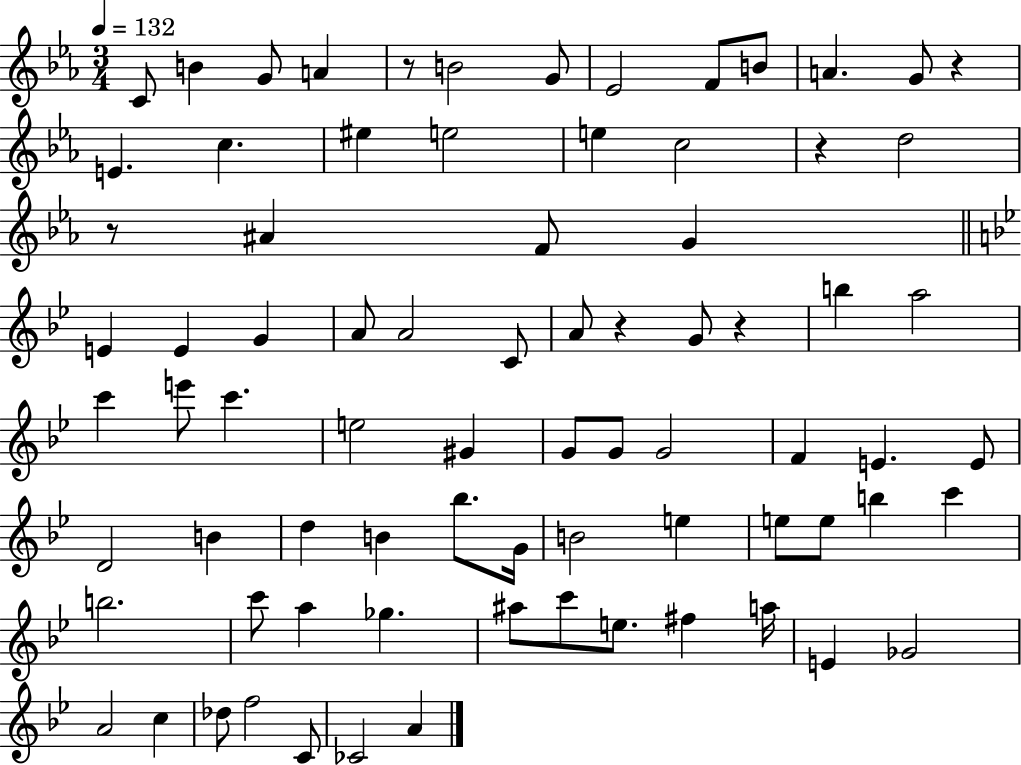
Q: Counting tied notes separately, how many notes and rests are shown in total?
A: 78